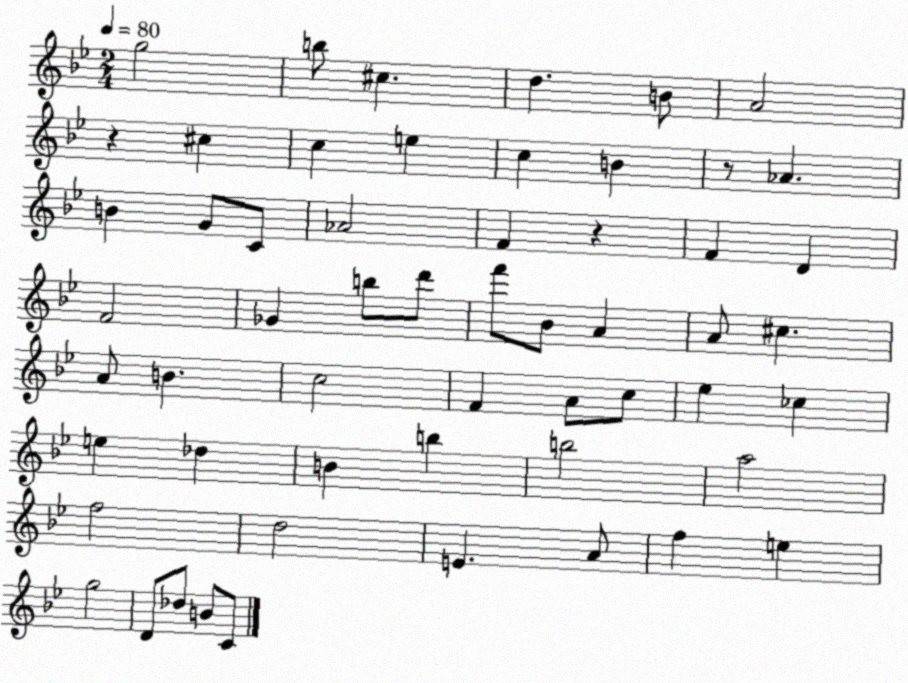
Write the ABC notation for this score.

X:1
T:
M:2/4
L:1/8
Q:1/4=80
K:Bb
g4 | =b ^c3 | d3 =B | A4 |
z2 ^c2 | c2 =e2 | c2 =B2 | z _A3 |
=B2 G C | _A4 | F2 z2 | F2 D2 |
F4 | _G2 =b d' | f' B A2 | A ^c3 |
A =B3 | c4 | F2 A c | e2 _c2 |
=e2 _d2 | =B2 =b2 | =b4 | a4 |
f4 | d4 | =E3 A | f2 =e2 |
g4 | D _d =B C |]